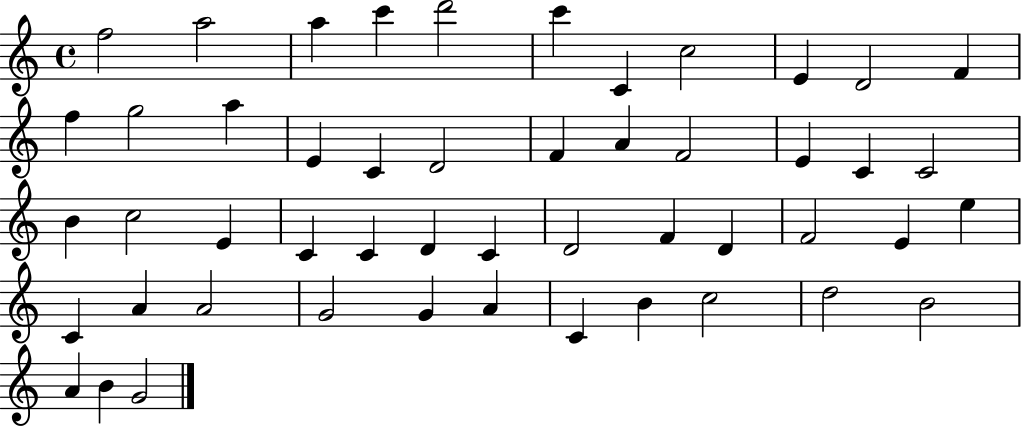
{
  \clef treble
  \time 4/4
  \defaultTimeSignature
  \key c \major
  f''2 a''2 | a''4 c'''4 d'''2 | c'''4 c'4 c''2 | e'4 d'2 f'4 | \break f''4 g''2 a''4 | e'4 c'4 d'2 | f'4 a'4 f'2 | e'4 c'4 c'2 | \break b'4 c''2 e'4 | c'4 c'4 d'4 c'4 | d'2 f'4 d'4 | f'2 e'4 e''4 | \break c'4 a'4 a'2 | g'2 g'4 a'4 | c'4 b'4 c''2 | d''2 b'2 | \break a'4 b'4 g'2 | \bar "|."
}